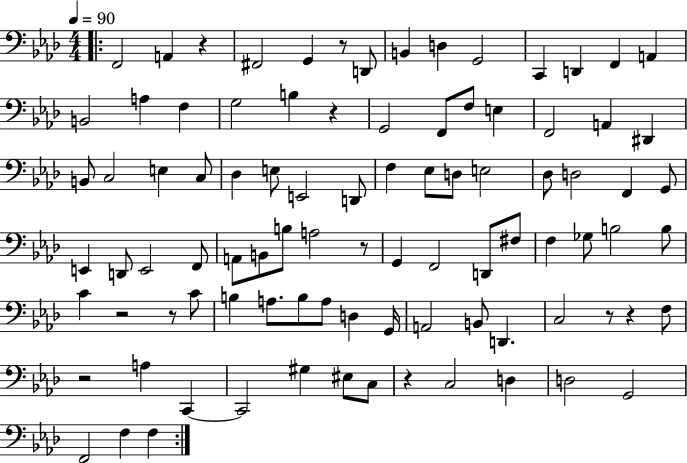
{
  \clef bass
  \numericTimeSignature
  \time 4/4
  \key aes \major
  \tempo 4 = 90
  \repeat volta 2 { \bar ".|:" f,2 a,4 r4 | fis,2 g,4 r8 d,8 | b,4 d4 g,2 | c,4 d,4 f,4 a,4 | \break b,2 a4 f4 | g2 b4 r4 | g,2 f,8 f8 e4 | f,2 a,4 dis,4 | \break b,8 c2 e4 c8 | des4 e8 e,2 d,8 | f4 ees8 d8 e2 | des8 d2 f,4 g,8 | \break e,4 d,8 e,2 f,8 | a,8 b,8 b8 a2 r8 | g,4 f,2 d,8 fis8 | f4 ges8 b2 b8 | \break c'4 r2 r8 c'8 | b4 a8. b8 a8 d4 g,16 | a,2 b,8 d,4. | c2 r8 r4 f8 | \break r2 a4 c,4~ | c,2 gis4 eis8 c8 | r4 c2 d4 | d2 g,2 | \break f,2 f4 f4 | }
}